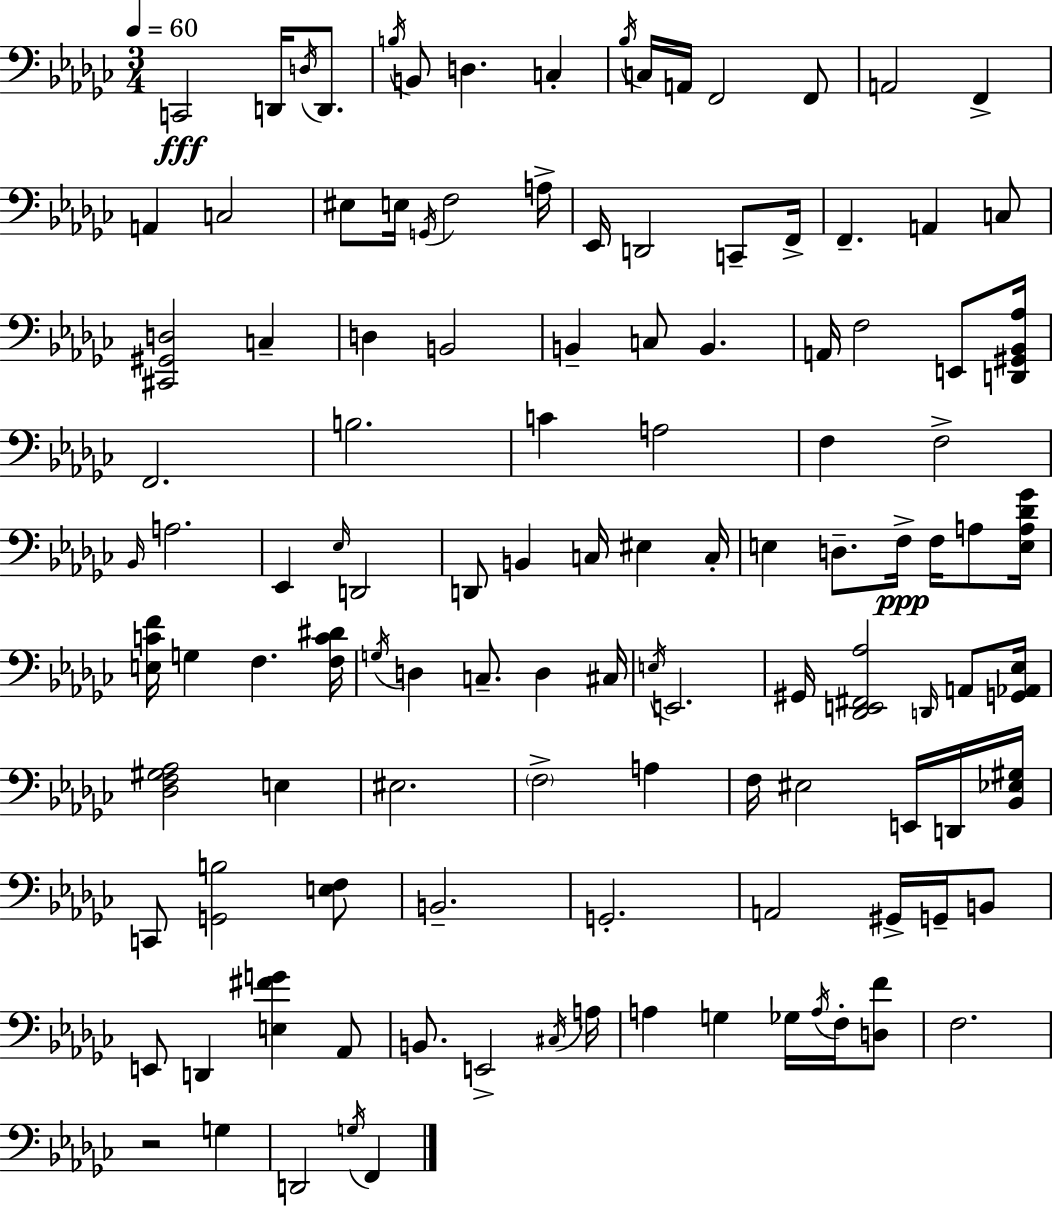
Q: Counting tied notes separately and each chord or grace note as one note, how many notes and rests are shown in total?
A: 117